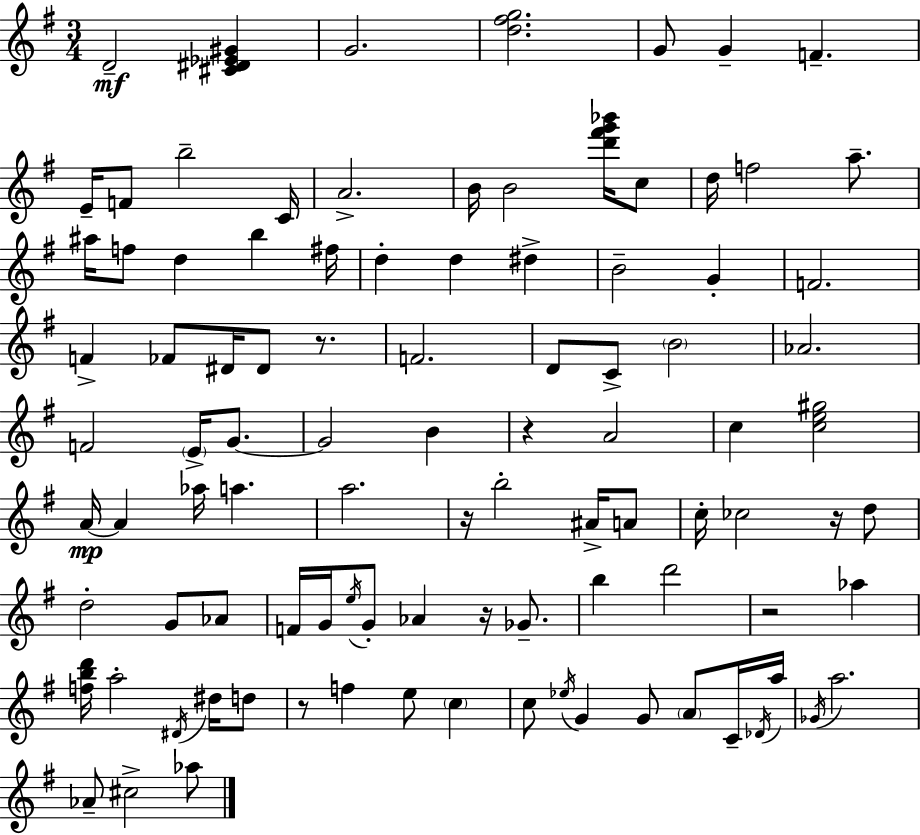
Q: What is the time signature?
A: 3/4